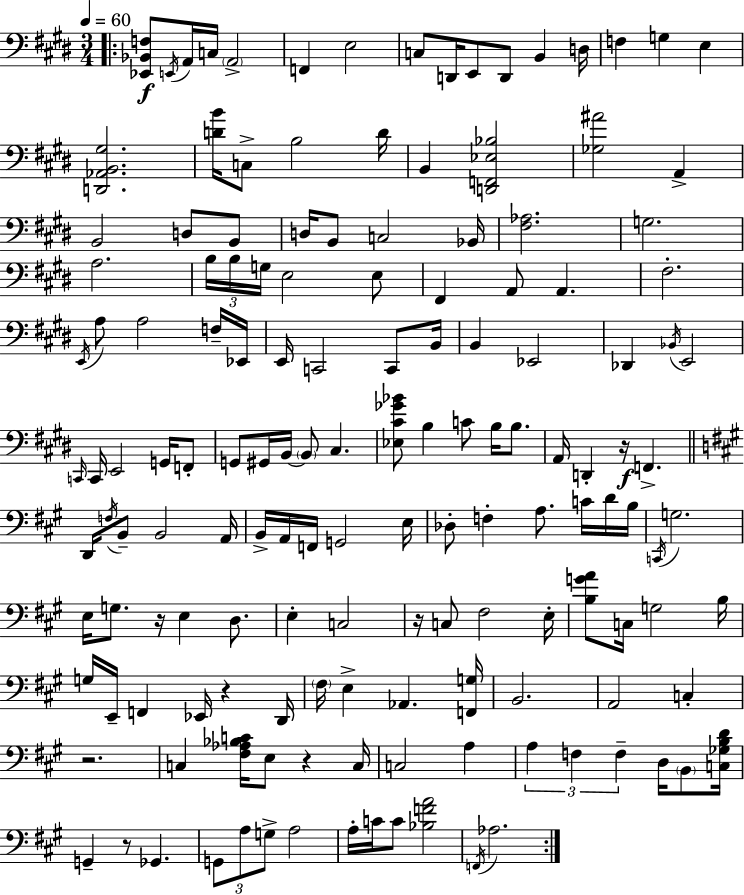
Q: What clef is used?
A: bass